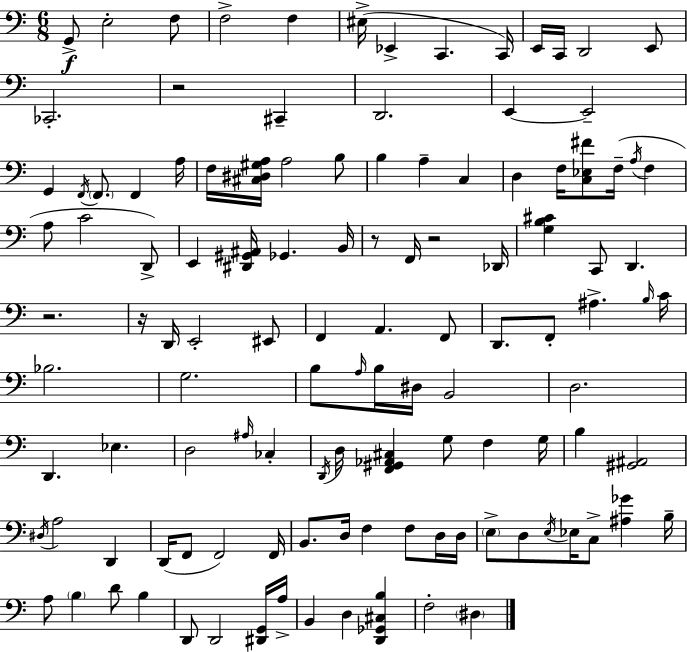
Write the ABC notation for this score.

X:1
T:
M:6/8
L:1/8
K:Am clef=bass
!f!!accent!G,, .E,4 F, | !accent!F,4 F,2 | (!accent!^E,/2 !accent!_E,,2 C,,3 C,,/2) | E,,/2 C,,/2 D,,4 E,, |
._C,,6 | z4 !tenuto!^C,,2 | D,,6 | E,,2- !tenuto!E,,4 |
G,,2 {/F,,/2} F,,3/2 F,,2 A,/2 | F,/2 [^C,^D,^G,A,]/2 A,4 B, | B,2 !tenuto!A,2 C,2 | D,2 F,/2 [C,_E,^F] (!tenuto!=F,/2 {/A,/2} =F,2 |
A, C4 !accent!D,,) | E,,2 [^D,,^G,,^A,,]/2 _G,,3 B,,/2 | z F,,/2 z4 _D,,/2 | [G,B,^C]2 =C,, D,,3 |
z6 | z/2 D,,/2 .E,,4 ^E,, | F,,2 A,,3 F,, | D,,3/2 .F,, !accent!^A,3 {B,/2} C/2 |
_B,6 | G,6 | B, {A,/2} B,/2 ^D,/2 B,,4 | D,6 |
D,,3 _E,3 | D,4 {^A,/2} ._C,2 | {/D,,/2} D,/2 [F,,^G,,_A,,^C,]2 =G, F,2 =G,/2 | B,2 [^G,,^A,,]4 |
{/^D,/2} A,4 =D,,2 | (D,,/2 F,, F,,4) F,,/2 | B,,3/2 D,/2 F,2 F, D,/2 D,/2 | !accent!E, D, {/E,/2} _E,/2 !accent!C, [^A,_G]2 !tenuto!B,/2 |
A, B,2 D B,2 | D,, D,,4 [^D,,G,,]/2 !accent!A,/2 | B,,2 D,2 [D,,_G,,^C,B,]2 | .F,4 ^D,2 |]